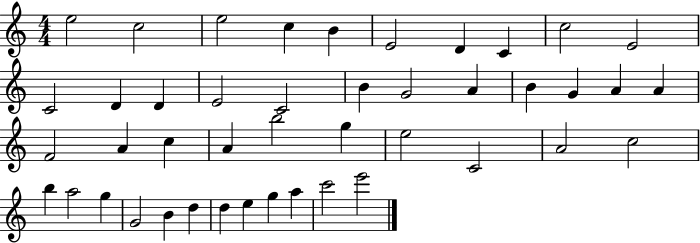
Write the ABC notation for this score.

X:1
T:
M:4/4
L:1/8
K:C
e4 c4 | e4 c2 B2 | E4 D2 C2 | c4 E4 |
C4 D2 D2 | E4 C4 | B2 G4 A2 | B2 G2 A2 A2 |
F4 A2 c2 | A2 b4 g2 | e4 C4 | A4 c4 |
b2 a4 g2 | G4 B2 d2 | d2 e2 g2 a2 | c'4 e'4 |]